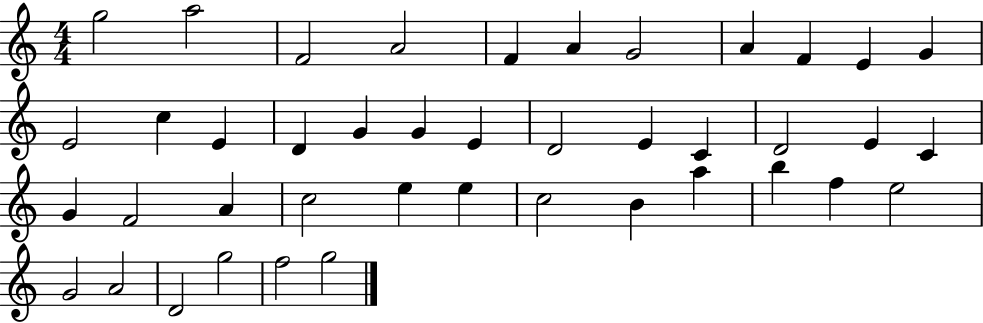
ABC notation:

X:1
T:
M:4/4
L:1/8
K:C
g4 a4 | F4 A4 | F2 A2 G4 | A2 F2 E2 G2 |
E4 c2 E2 | D2 G2 G2 E2 | D4 E2 C2 | D4 E2 C2 |
G2 F4 A2 | c4 e2 e2 | c4 B2 a2 | b2 f2 e4 |
G4 A4 | D4 g4 | f4 g4 |]